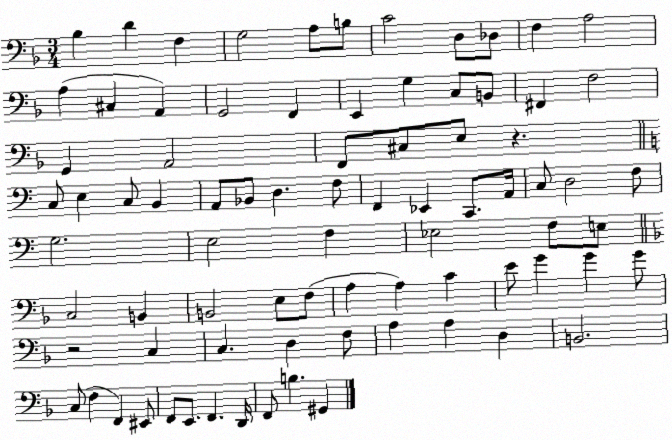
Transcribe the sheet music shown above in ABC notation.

X:1
T:
M:3/4
L:1/8
K:F clef=bass
B,2 D2 F,2 | G,4 A, =B, | C4 D, _D, | F,2 A,4 |
(A,2 ^C,2 A,,2) | G,,4 F,,2 | E,,2 G,2 C, =B,, | ^F,,2 =F,4 |
G,,2 A,,4 | F,, ^C, E, z3 ||
K:C clef=bass
C, E,2 C, B,,2 | A,, _B,, D,3 F, | F,,2 _E,,2 C,,3/2 A,,/2 | C, D,4 F, |
G,6 | E,4 F,2 | _E,4 F, =E, ||
K:F clef=bass
C,4 =B,,2 | =B,,4 E, (F, | A,2 A,2) C2 | E G2 G2 G |
z4 C,2 | C,3 D,2 F, | A,2 A,2 D,2 | =B,,6 |
(C, F,2 F,,2) ^E,, | F,, E,,3/2 F,,3 D,,/2 | F,, =B,3 ^G,,2 |]